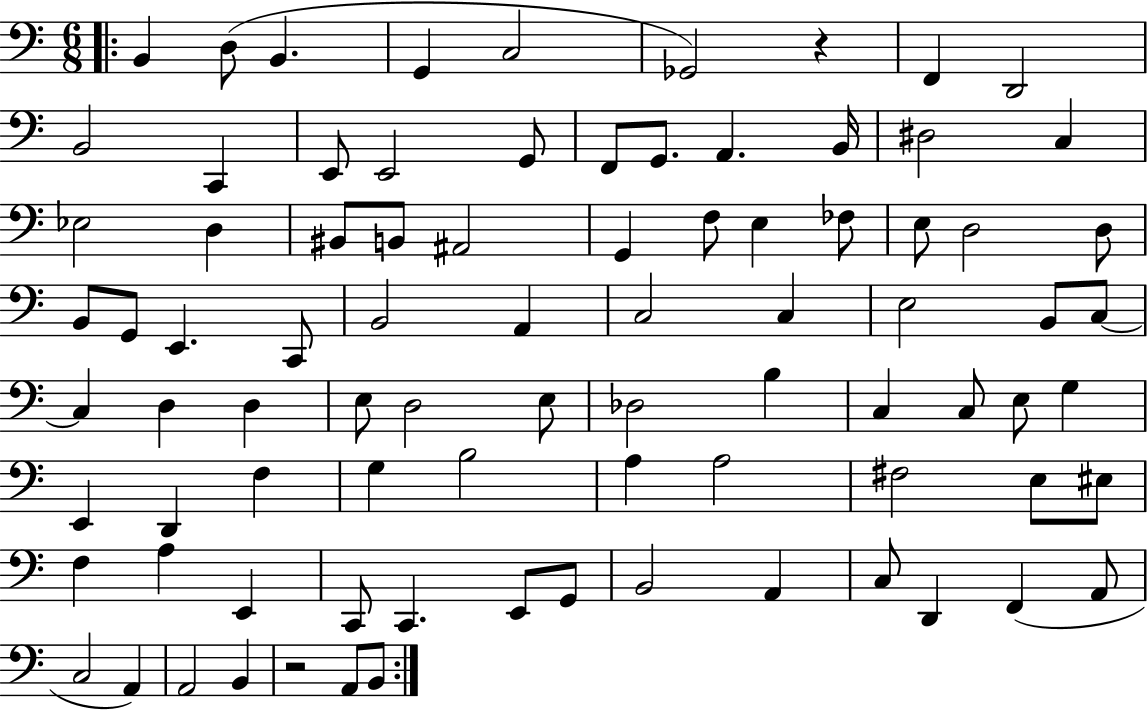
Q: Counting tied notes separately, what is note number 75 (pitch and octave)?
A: D2